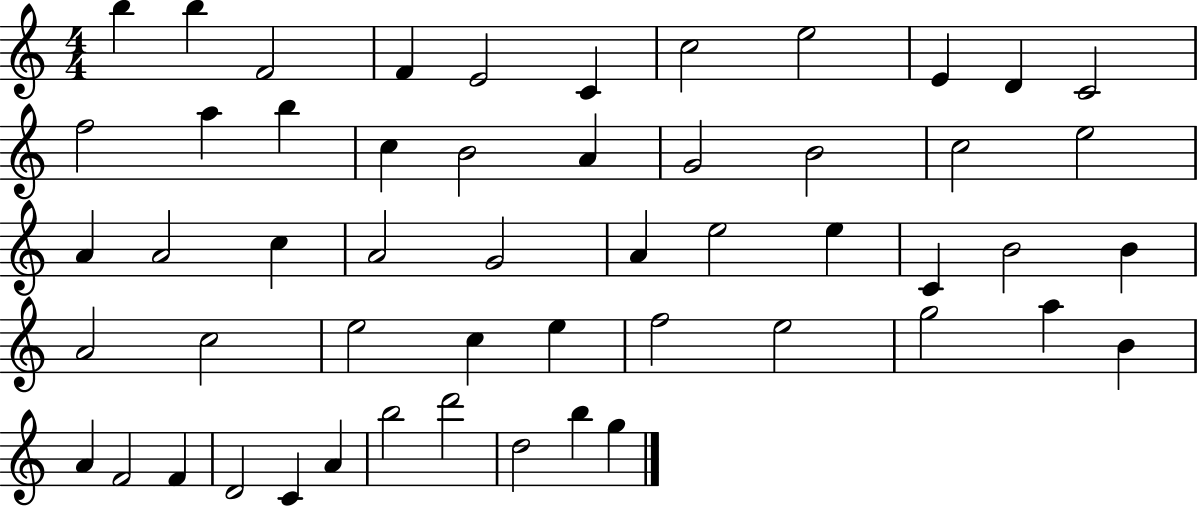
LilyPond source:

{
  \clef treble
  \numericTimeSignature
  \time 4/4
  \key c \major
  b''4 b''4 f'2 | f'4 e'2 c'4 | c''2 e''2 | e'4 d'4 c'2 | \break f''2 a''4 b''4 | c''4 b'2 a'4 | g'2 b'2 | c''2 e''2 | \break a'4 a'2 c''4 | a'2 g'2 | a'4 e''2 e''4 | c'4 b'2 b'4 | \break a'2 c''2 | e''2 c''4 e''4 | f''2 e''2 | g''2 a''4 b'4 | \break a'4 f'2 f'4 | d'2 c'4 a'4 | b''2 d'''2 | d''2 b''4 g''4 | \break \bar "|."
}